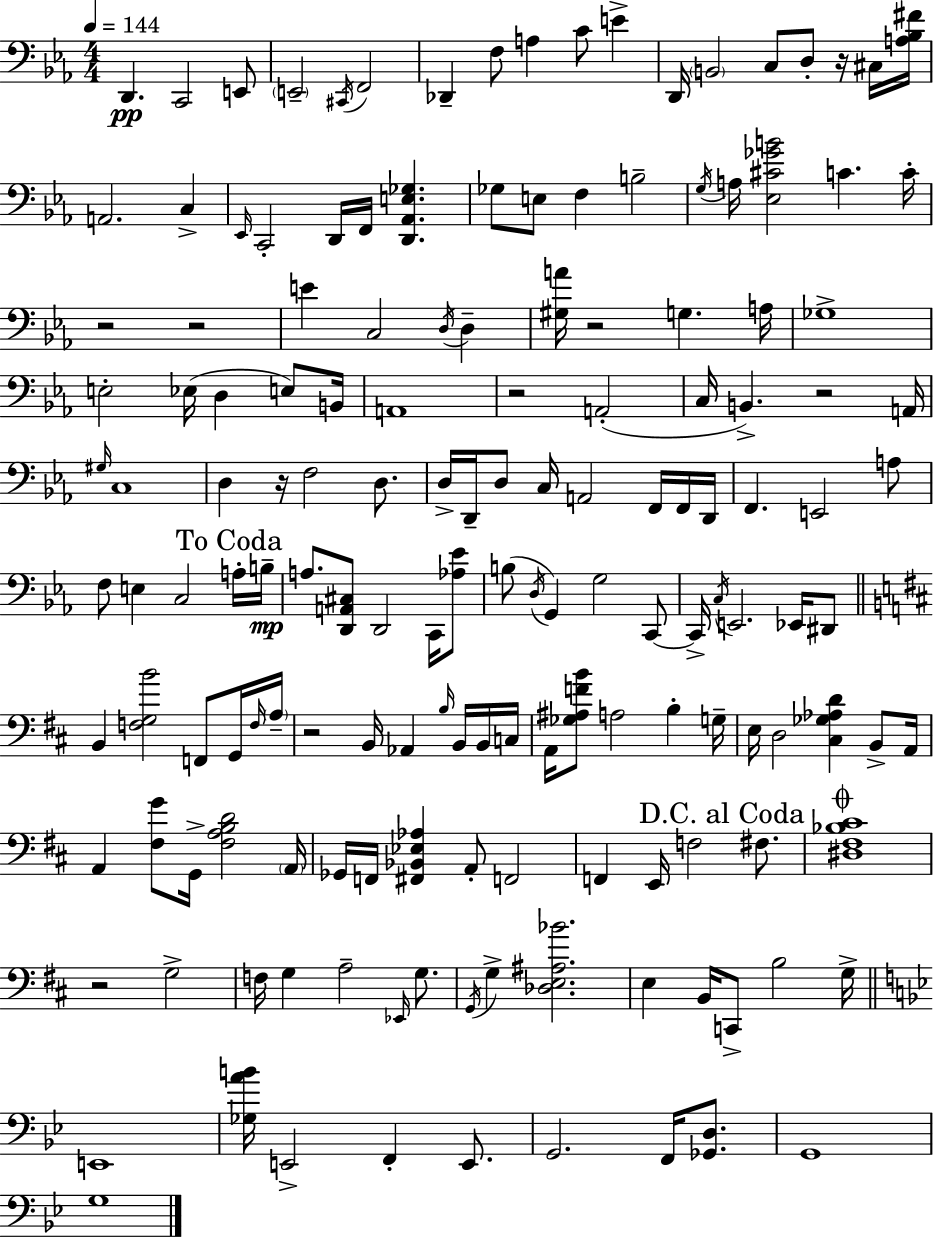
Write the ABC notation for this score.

X:1
T:
M:4/4
L:1/8
Q:1/4=144
K:Eb clef=bass
!pp!D,,3 C,,4 =E,, | !tenuto!=E,,4 {/^C,,/2} F,,4 | !tenuto!_D,,2 F, =A,2 C !accent!=E2 | D,,/2 =B,,4 C, .D, z/2 ^C,/2 [=A,_B,^F]/2 |
=A,,6 !accent!C,2 | {E,,/2} .C,,4 D,,/2 F,,/2 [D,,A,,=E,_G,]3 | _G, =E, F,2 !tenuto!=B,4 | {/G,/2} =A,/2 [E,^C_G=B]4 =C3 .=C/2 |
z4 z4 | =E2 C,4 {/D,/2} !tenuto!D,2 | [^G,=A]/2 z4 =G,3 =A,/2 | !accent!_G,8 |
.=E,4 (_E,/2 D,2 =E,) =B,,/2 | =A,,8 | z4 (.=A,,4 | C,/2 !accent!=B,,3) z4 =A,,/2 |
{^G,/2} C,8 | D,2 z/2 F,4 D,3/2 | !accent!D,/2 !tenuto!D,,/2 D, C,/2 =A,,4 F,,/2 F,,/2 D,,/2 | F,,3 =E,,4 =A, |
F, =E,2 C,4 .=A,/2 !mp!!tenuto!=B,/2 "^To Coda"| =A,3/2 [D,,=A,,^C,] D,,4 =C,,/2 [_A,E] | (=B, {/D,/2} G,,2) G,4 C,,- | !accent!C,,/2 {/C,/2} =E,,6 _E,,/2 ^D,, ||
K:D clef=bass
B,,2 [=F,G,B]4 =F,, G,,/2 {=F,/2} !tenuto!A,/2 | z4 B,,/2 _A,,2 {B,/2} B,,/2 B,,/2 =C,/2 | A,,/2 [_G,^A,=FB] =A,4 .B,2 !tenuto!=G,/2 | E,/2 D,4 [C,_G,_A,D]2 !accent!B,, =A,,/2 |
A,,2 [F,G] !accent!G,,/2 [F,A,B,D]4 A,,/2 | _G,,/2 =F,,/2 [^F,,_B,,_E,_A,]2 .=A,, =F,,4 | =F,,2 E,,/2 =F,4 ^F,3/2 "^D.C. al Coda"| !coda![^D,F,_B,C]8 |
z4 !accent!G,4 | =F,/2 G,2 !tenuto!A,4 {_E,,/2} G,3/2 | {/G,,/2} !accent!G,2 [_D,E,^A,_B]6 | E,2 B,,/2 !accent!=C,, B,4 !accent!G,/2 ||
K:Bb clef=bass
=E,,8 | [_G,A=B]/2 !accent!=E,,4 .F,,2 =E,,3/2 | G,,6 F,,/2 [_G,,D,]3/2 | G,,8 |
G,8 |]